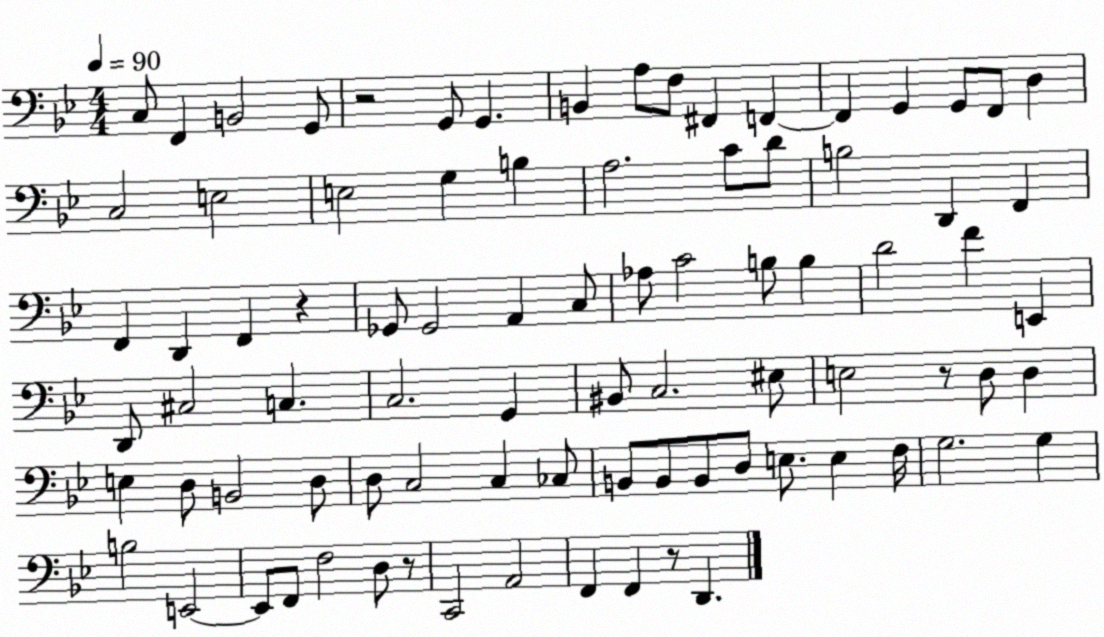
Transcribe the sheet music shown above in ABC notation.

X:1
T:
M:4/4
L:1/8
Q:1/4=90
K:Bb clef=bass
C, F,,2 =B,,4 G,, | z4 G,, G,,3 | =B,,2 A, F, ^F,,2 =F,,2- | F,,2 G,,2 G,, F,, D,2 |
C,4 =E,4 | =E,4 G,2 =B,2 | A,6 C D | =B,4 D,,2 F,,2 |
F,,2 D,,2 F,,2 z2 | _G,, _G,,4 A,,2 C, | _A, C4 =B, =B,2 | D4 F2 =E,,2 |
D,, ^C,4 =C,3 | C,6 G,,2 | ^B,, C,6 ^E, | =E,4 z D, D,2 |
=E,2 D, =B,,4 D, | D, C,4 C,2 _C, | =B,, =B,, =B,, D, =E,3/2 =E,2 F,/2 | G,6 G,2 |
=B,4 =E,,4- | =E,, F,, F,4 D, z | C,,4 A,,4 | F,,2 F,,2 z D,,3 |]